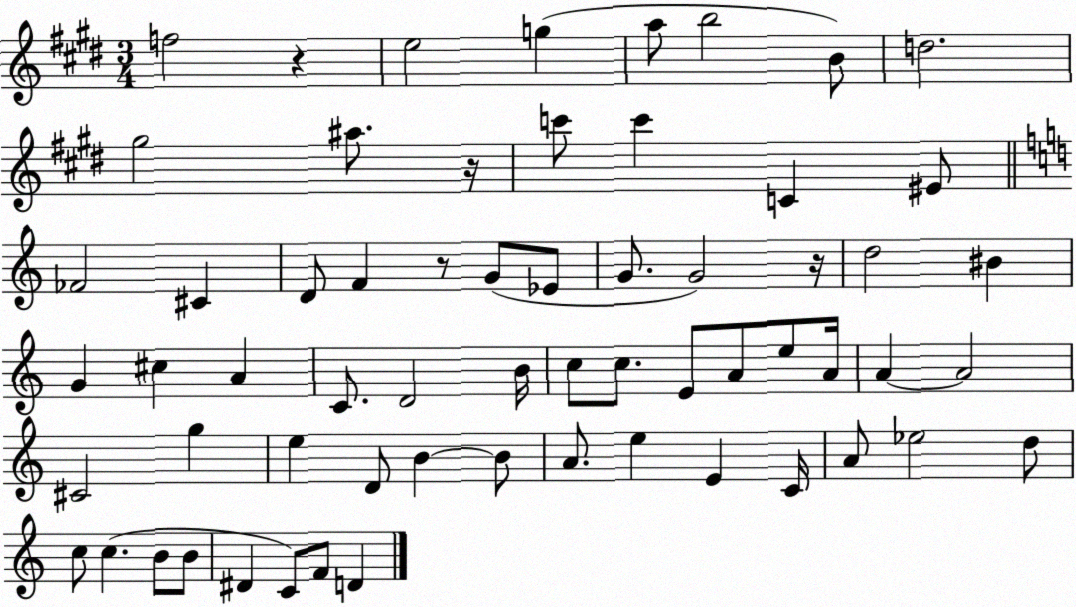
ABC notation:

X:1
T:
M:3/4
L:1/8
K:E
=f4 z2 | e4 (=g2 | a b4 B) | =d6 |
g4 ^a3/2 z/2 | =c' =c'2 =C2 ^E ||
K:C
_F4 ^C2 | D F2 z (G _E | G3/2 G4) z/2 | d4 ^B2 |
G2 ^c2 A2 | C3/2 D4 B/2 | c c3/2 E A e A/2 | A2- A4 |
^C4 g2 | e2 D B2- B | A3/2 e2 E2 C/2 | A _e4 d |
c (c3 B B | ^D2 C) F =D2 |]